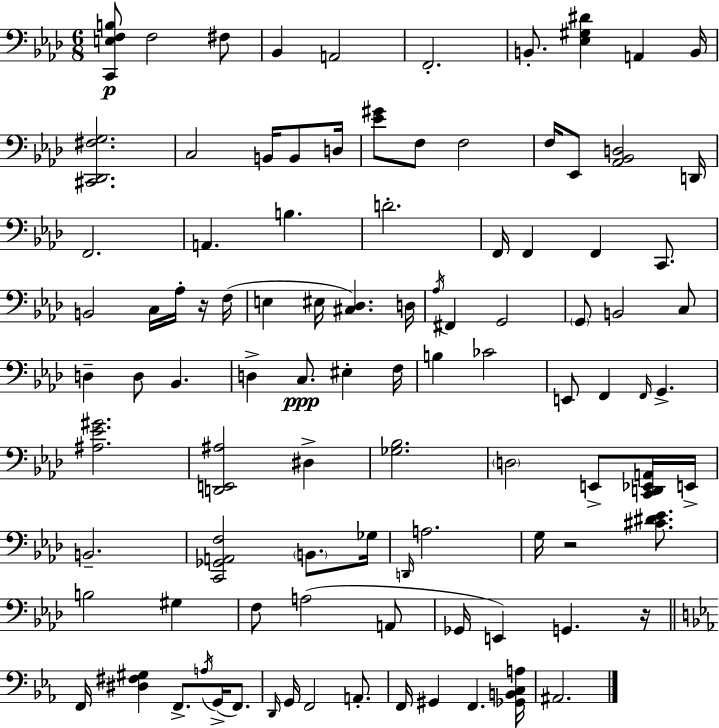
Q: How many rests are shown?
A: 3